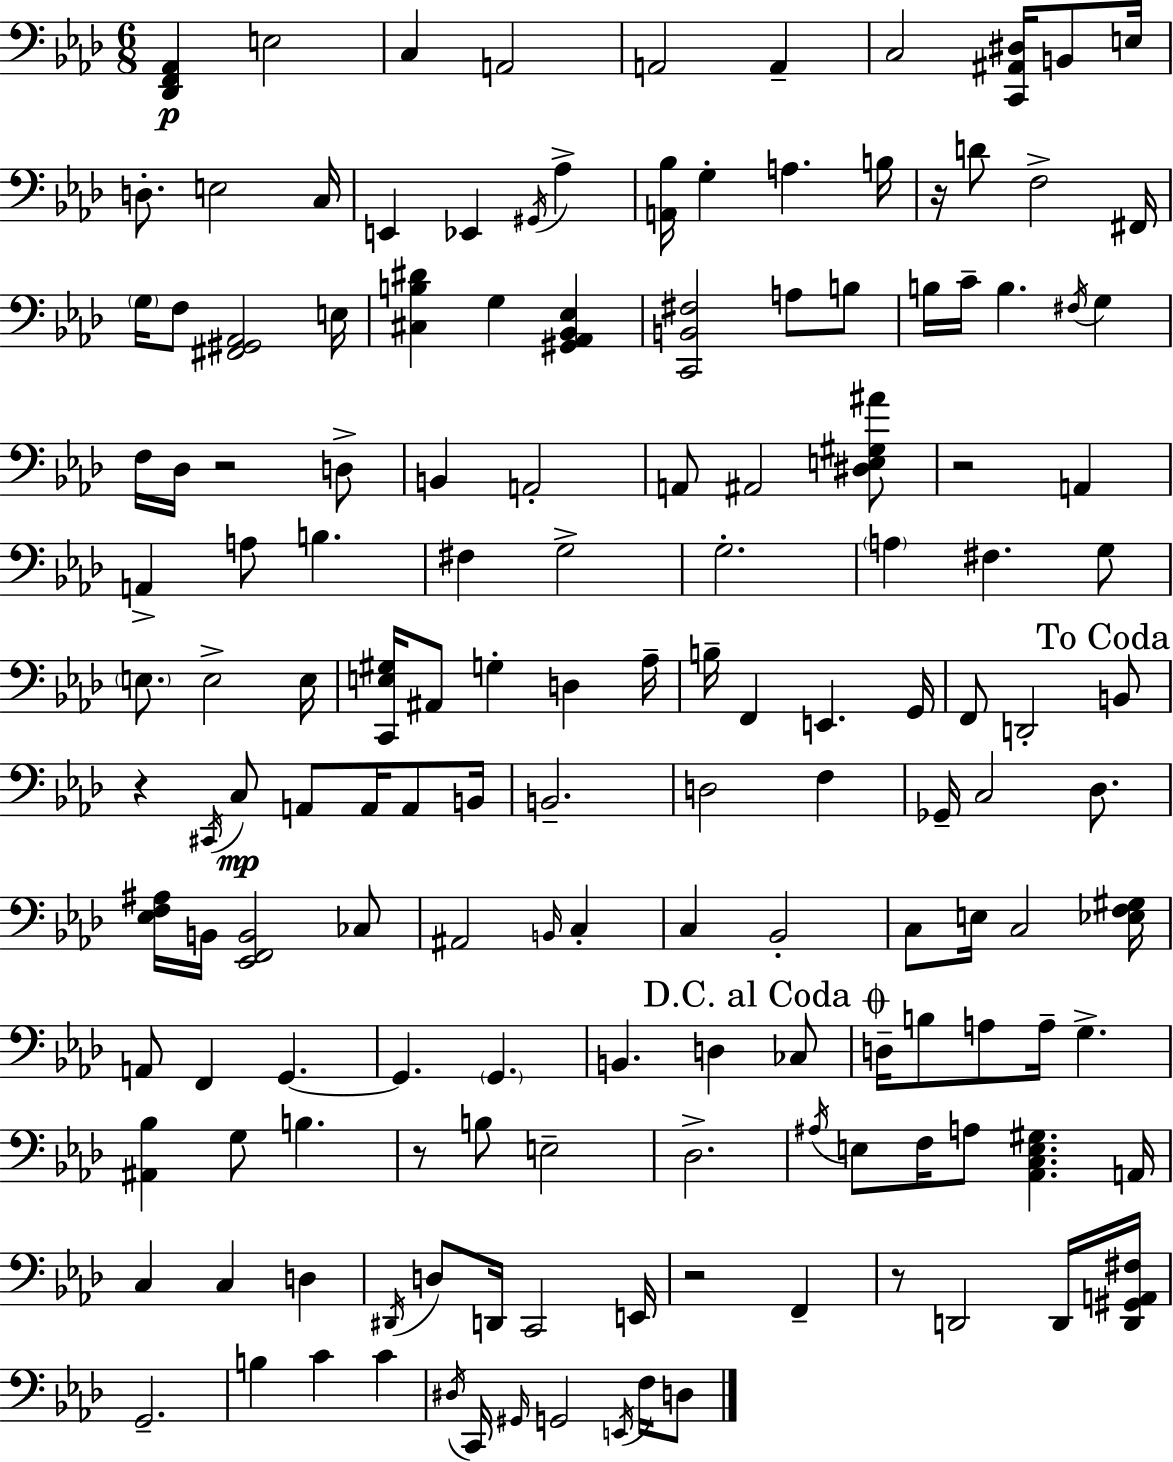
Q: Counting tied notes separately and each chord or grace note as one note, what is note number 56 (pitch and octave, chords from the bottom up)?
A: F#3